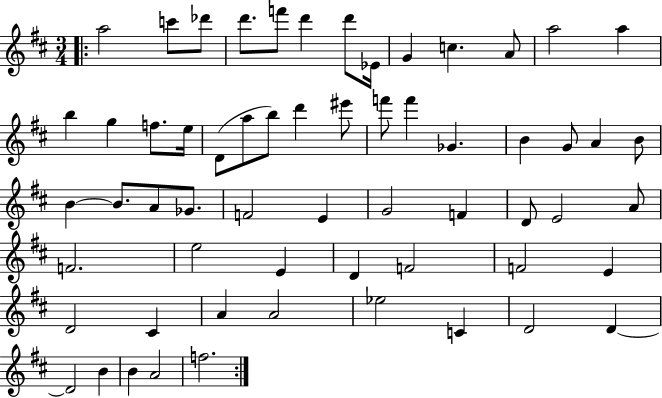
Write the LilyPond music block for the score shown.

{
  \clef treble
  \numericTimeSignature
  \time 3/4
  \key d \major
  \repeat volta 2 { \bar ".|:" a''2 c'''8 des'''8 | d'''8. f'''8 d'''4 d'''8 ees'16 | g'4 c''4. a'8 | a''2 a''4 | \break b''4 g''4 f''8. e''16 | d'8( a''8 b''8) d'''4 eis'''8 | f'''8 f'''4 ges'4. | b'4 g'8 a'4 b'8 | \break b'4~ b'8. a'8 ges'8. | f'2 e'4 | g'2 f'4 | d'8 e'2 a'8 | \break f'2. | e''2 e'4 | d'4 f'2 | f'2 e'4 | \break d'2 cis'4 | a'4 a'2 | ees''2 c'4 | d'2 d'4~ | \break d'2 b'4 | b'4 a'2 | f''2. | }
}